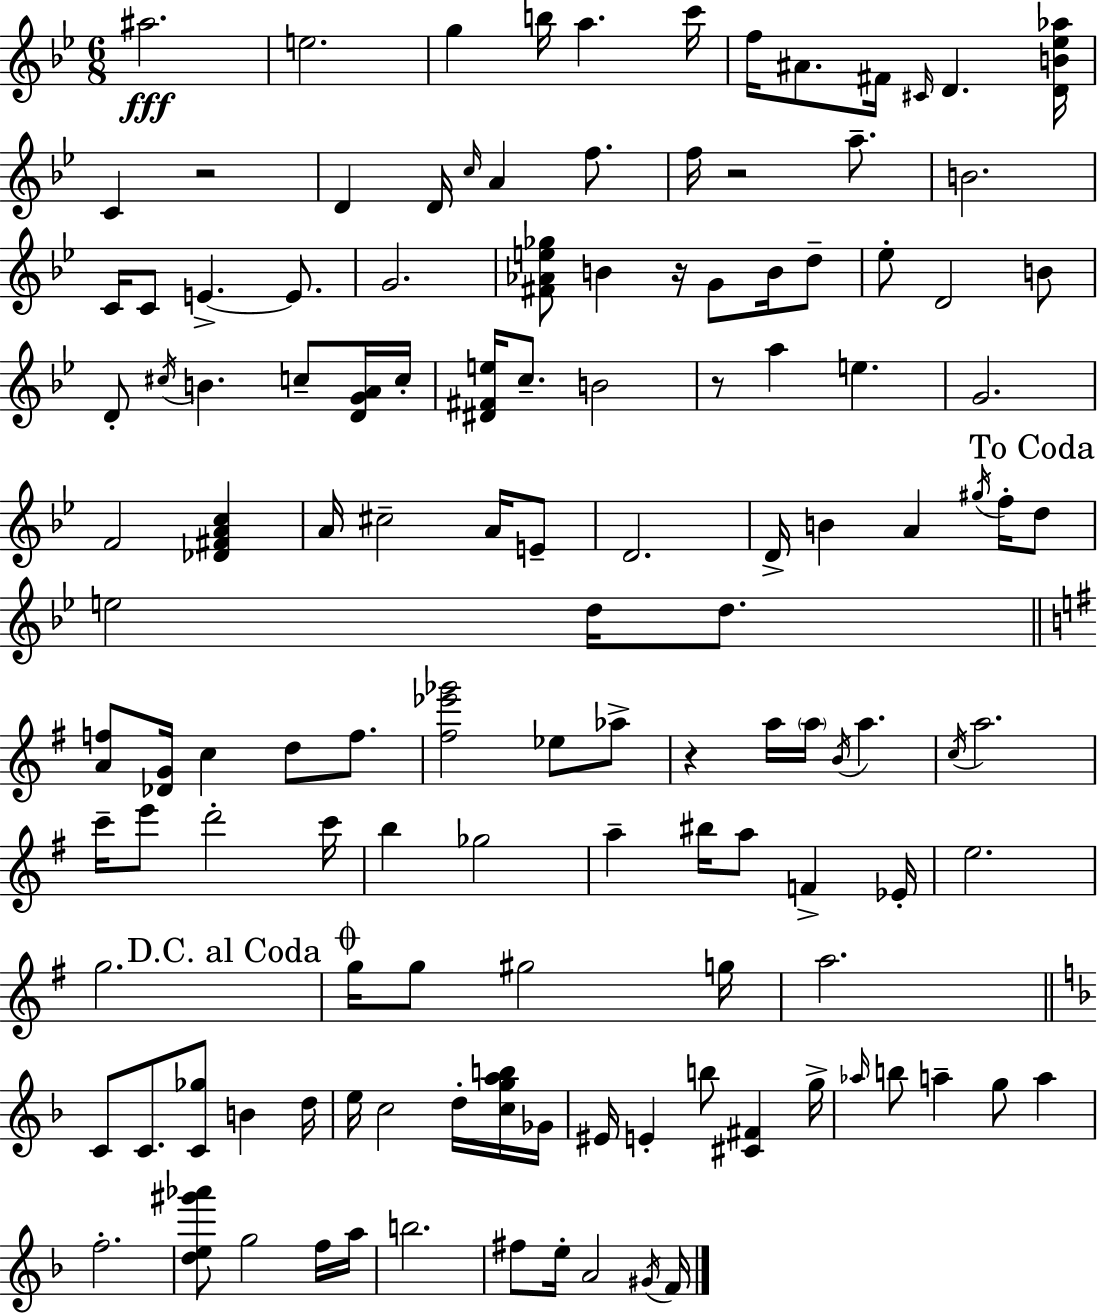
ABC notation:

X:1
T:
M:6/8
L:1/8
K:Bb
!fff!^a6 | =e6 | g2 =b/2 a3 c'/2 | f/2 ^A3/2 ^F/2 {^C/2} D3 [D=Be_a]/2 |
C2 z4 | D2 D/2 {c/2} A2 f3/2 | f/2 z4 !tenuto!a3/2 | =B6 |
C/2 C !accent!=E3- =E3/2 | G6 | [^F_A=e_g] =B2 z/2 =G =B/2 !tenuto!d | .e D4 =B |
.D {/^c/2} =B3 !tenuto!=c [DGA]/2 .=c/2 | [^D^F=e]/2 !tenuto!c3/2 =B4 | z a2 =e3 | G6 |
F4 [_D^FAc]2 | A/2 !tenuto!^c4 A/2 !tenuto!=E | D6 | !accent!D/2 =B2 A2 {/^g/2} .f/2 d "^To Coda"|
=e4 d/2 d3/2 ||
K:G
[A=f] [_DG]/2 c2 =d =f3/2 | [f_e'_g']4 _e !accent!_a | z2 a/2 a/2 {/B/2} a3 | {/c/2} a6 |
!tenuto!c'/2 e' .d'4 c'/2 | b2 _g4 | !tenuto!a2 ^b/2 a !accent!=F2 ._E/2 | e6 |
g6 "^D.C. al Coda"| !coda!g/2 g ^g4 =g/2 | a6 ||
K:F
C C3/2 [C_g] =B2 d/2 | e/2 c4 .d/2 [cga=b]/2 _G/2 | ^E/2 .=E2 =b [^C^F]2 !accent!g/2 | {_a/2} =b !tenuto!=a2 g =a2 |
.f6 | [de^g'_a'] =g4 f/2 =a/2 | =b6 | ^f .e/2 A4 {/^G/2} =F/2 |]